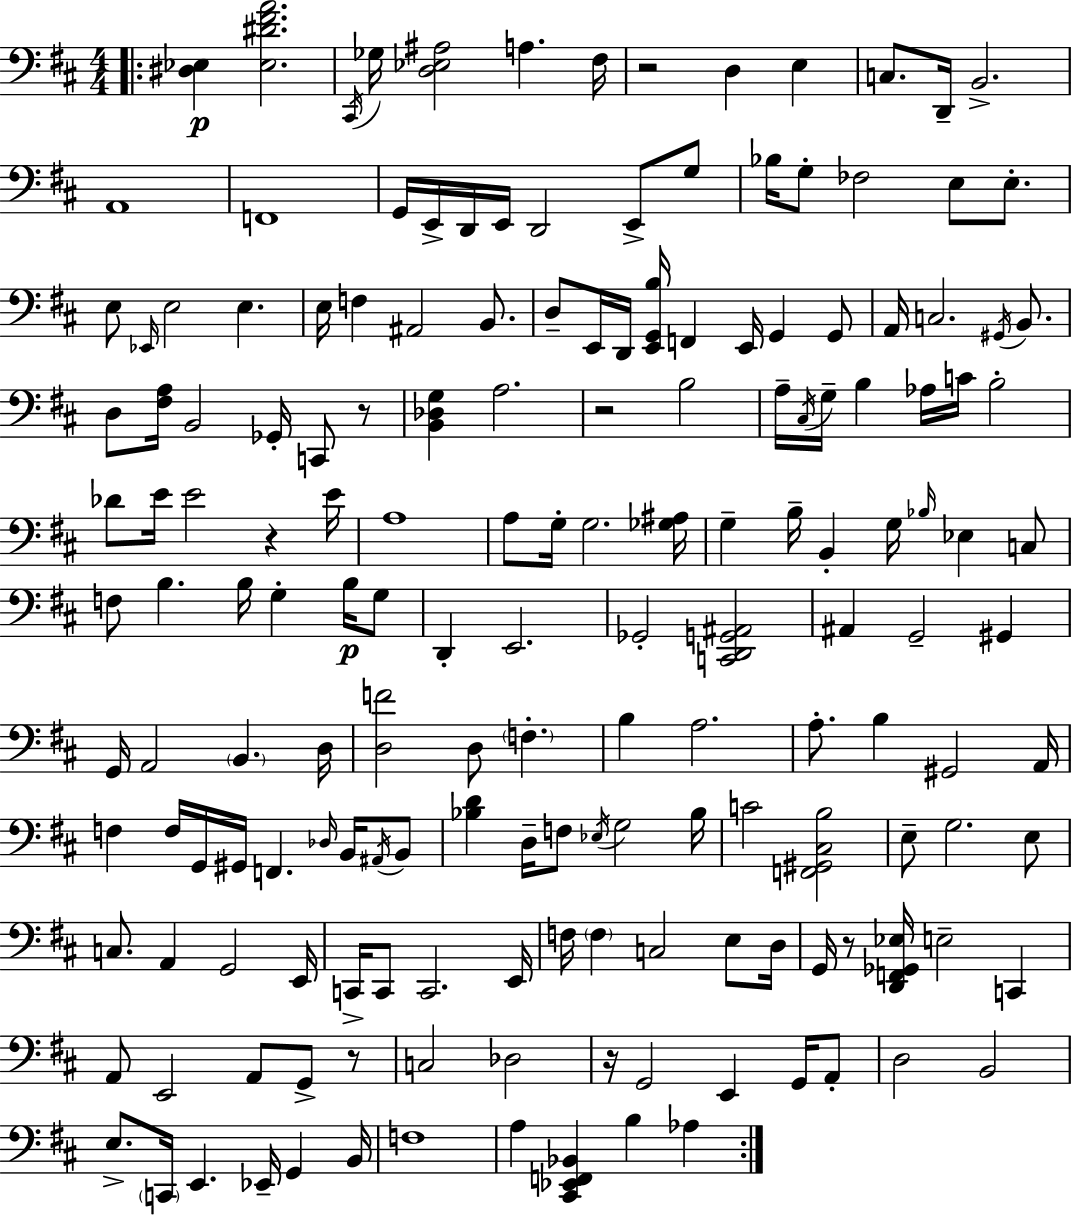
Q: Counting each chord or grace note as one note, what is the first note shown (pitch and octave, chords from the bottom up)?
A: [D#3,Eb3]